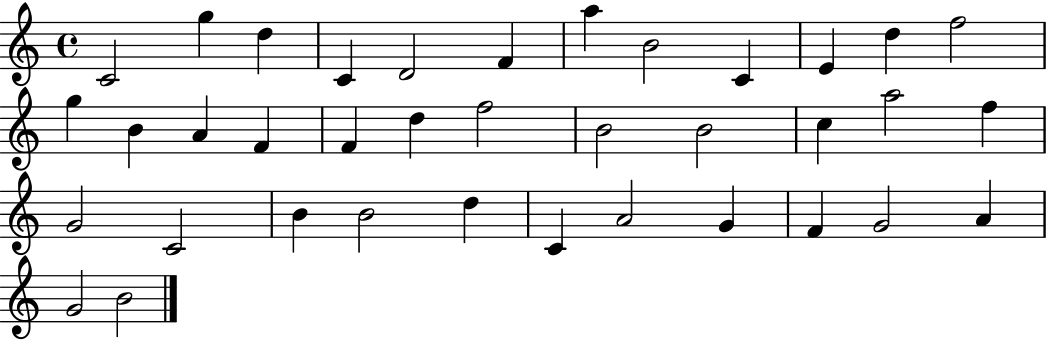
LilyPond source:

{
  \clef treble
  \time 4/4
  \defaultTimeSignature
  \key c \major
  c'2 g''4 d''4 | c'4 d'2 f'4 | a''4 b'2 c'4 | e'4 d''4 f''2 | \break g''4 b'4 a'4 f'4 | f'4 d''4 f''2 | b'2 b'2 | c''4 a''2 f''4 | \break g'2 c'2 | b'4 b'2 d''4 | c'4 a'2 g'4 | f'4 g'2 a'4 | \break g'2 b'2 | \bar "|."
}